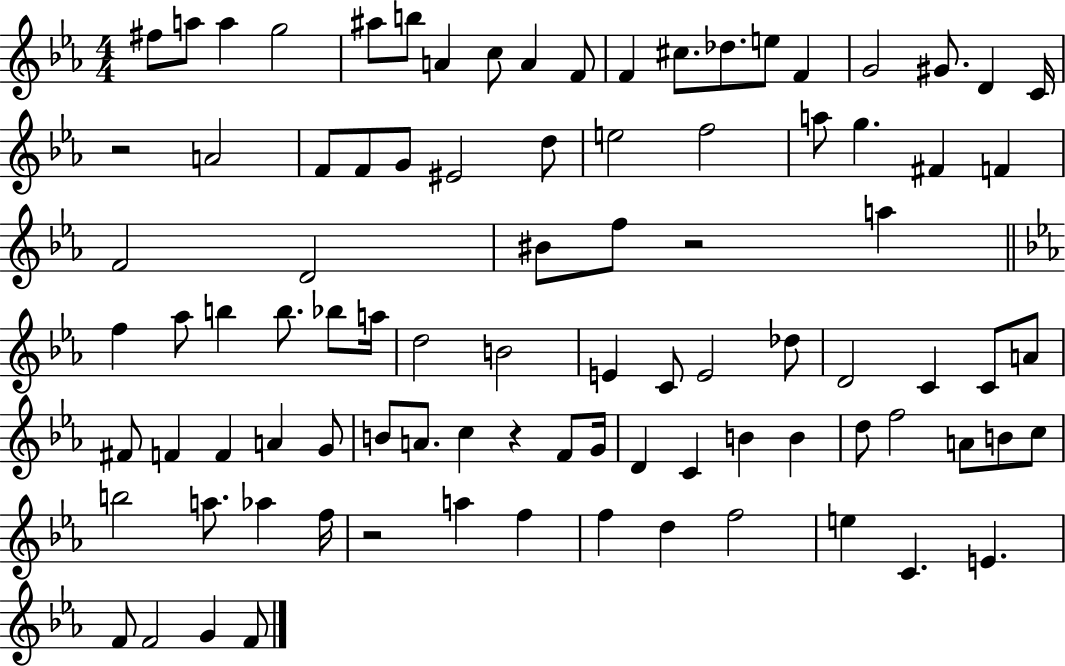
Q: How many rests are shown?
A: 4